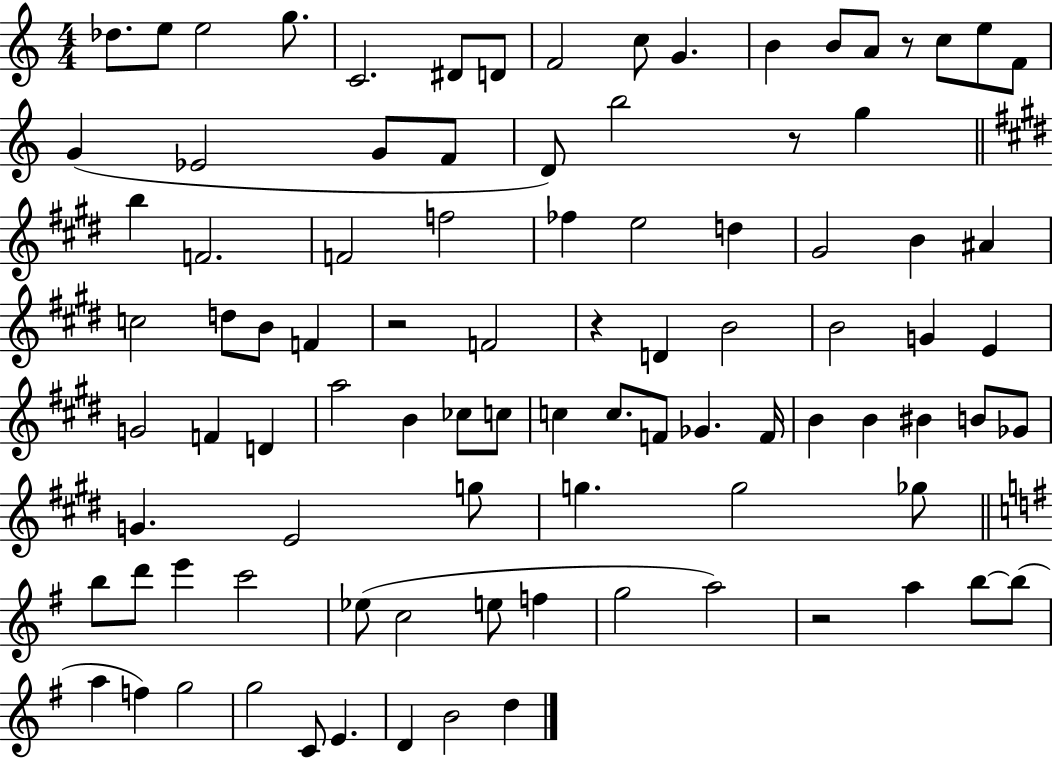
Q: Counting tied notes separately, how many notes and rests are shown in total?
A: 93